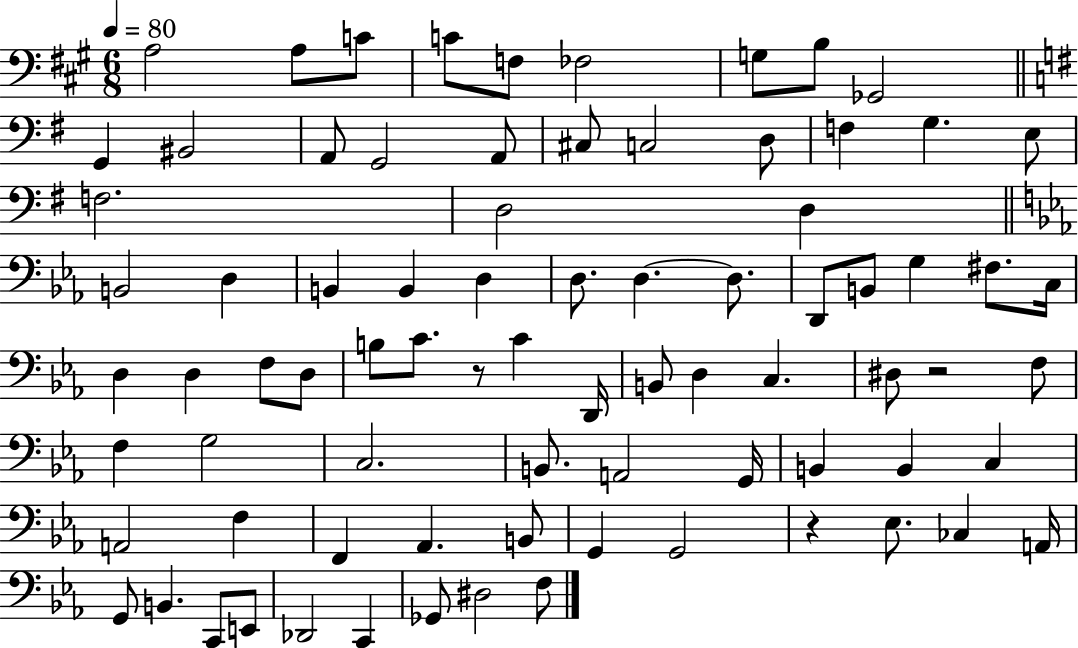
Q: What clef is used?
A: bass